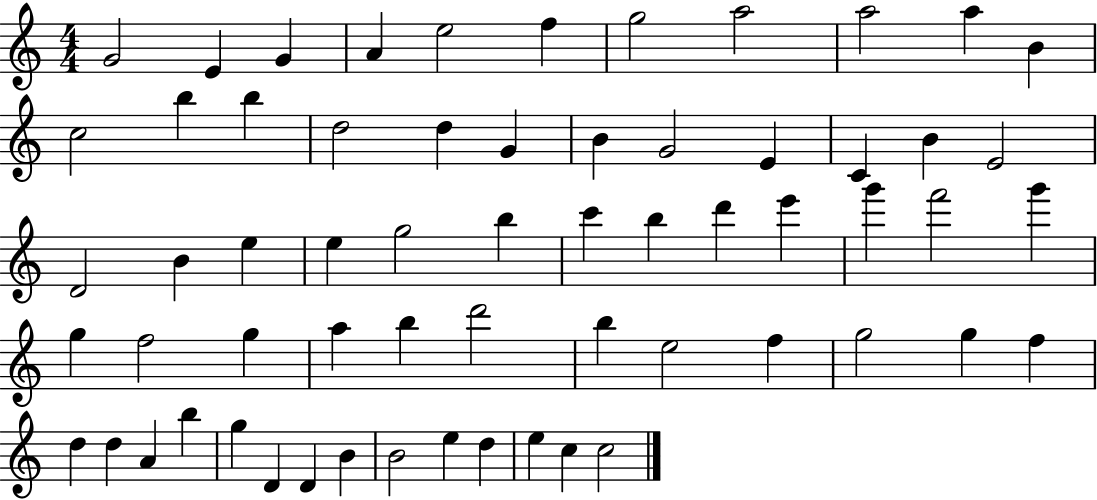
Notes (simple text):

G4/h E4/q G4/q A4/q E5/h F5/q G5/h A5/h A5/h A5/q B4/q C5/h B5/q B5/q D5/h D5/q G4/q B4/q G4/h E4/q C4/q B4/q E4/h D4/h B4/q E5/q E5/q G5/h B5/q C6/q B5/q D6/q E6/q G6/q F6/h G6/q G5/q F5/h G5/q A5/q B5/q D6/h B5/q E5/h F5/q G5/h G5/q F5/q D5/q D5/q A4/q B5/q G5/q D4/q D4/q B4/q B4/h E5/q D5/q E5/q C5/q C5/h